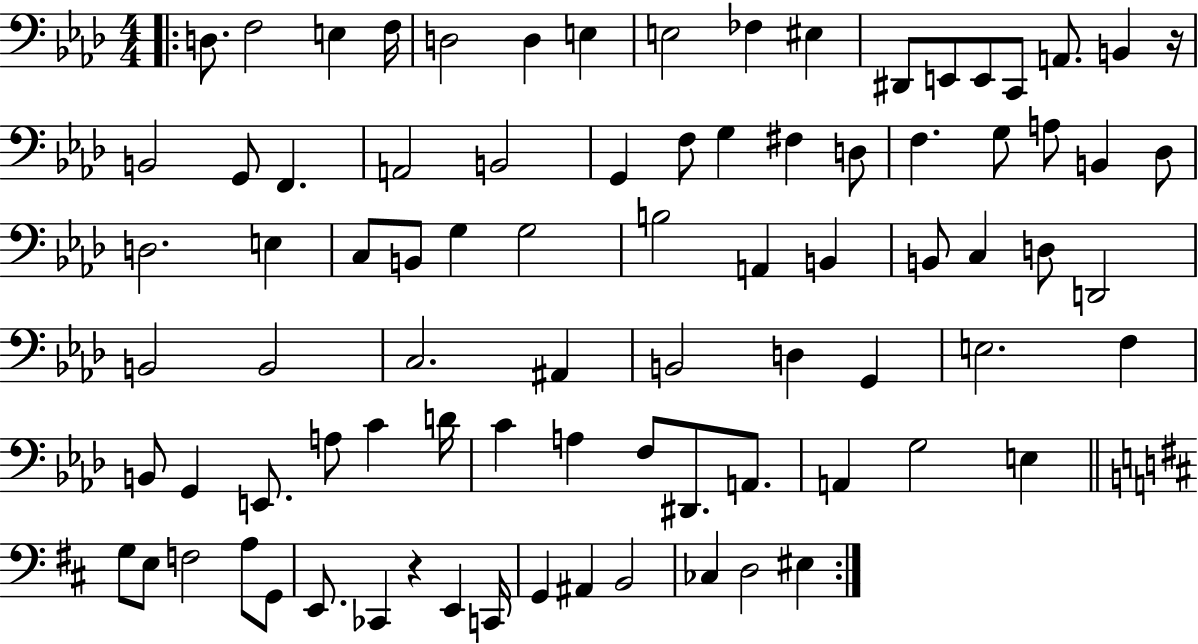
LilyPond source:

{
  \clef bass
  \numericTimeSignature
  \time 4/4
  \key aes \major
  \repeat volta 2 { \bar ".|:" d8. f2 e4 f16 | d2 d4 e4 | e2 fes4 eis4 | dis,8 e,8 e,8 c,8 a,8. b,4 r16 | \break b,2 g,8 f,4. | a,2 b,2 | g,4 f8 g4 fis4 d8 | f4. g8 a8 b,4 des8 | \break d2. e4 | c8 b,8 g4 g2 | b2 a,4 b,4 | b,8 c4 d8 d,2 | \break b,2 b,2 | c2. ais,4 | b,2 d4 g,4 | e2. f4 | \break b,8 g,4 e,8. a8 c'4 d'16 | c'4 a4 f8 dis,8. a,8. | a,4 g2 e4 | \bar "||" \break \key b \minor g8 e8 f2 a8 g,8 | e,8. ces,4 r4 e,4 c,16 | g,4 ais,4 b,2 | ces4 d2 eis4 | \break }
}